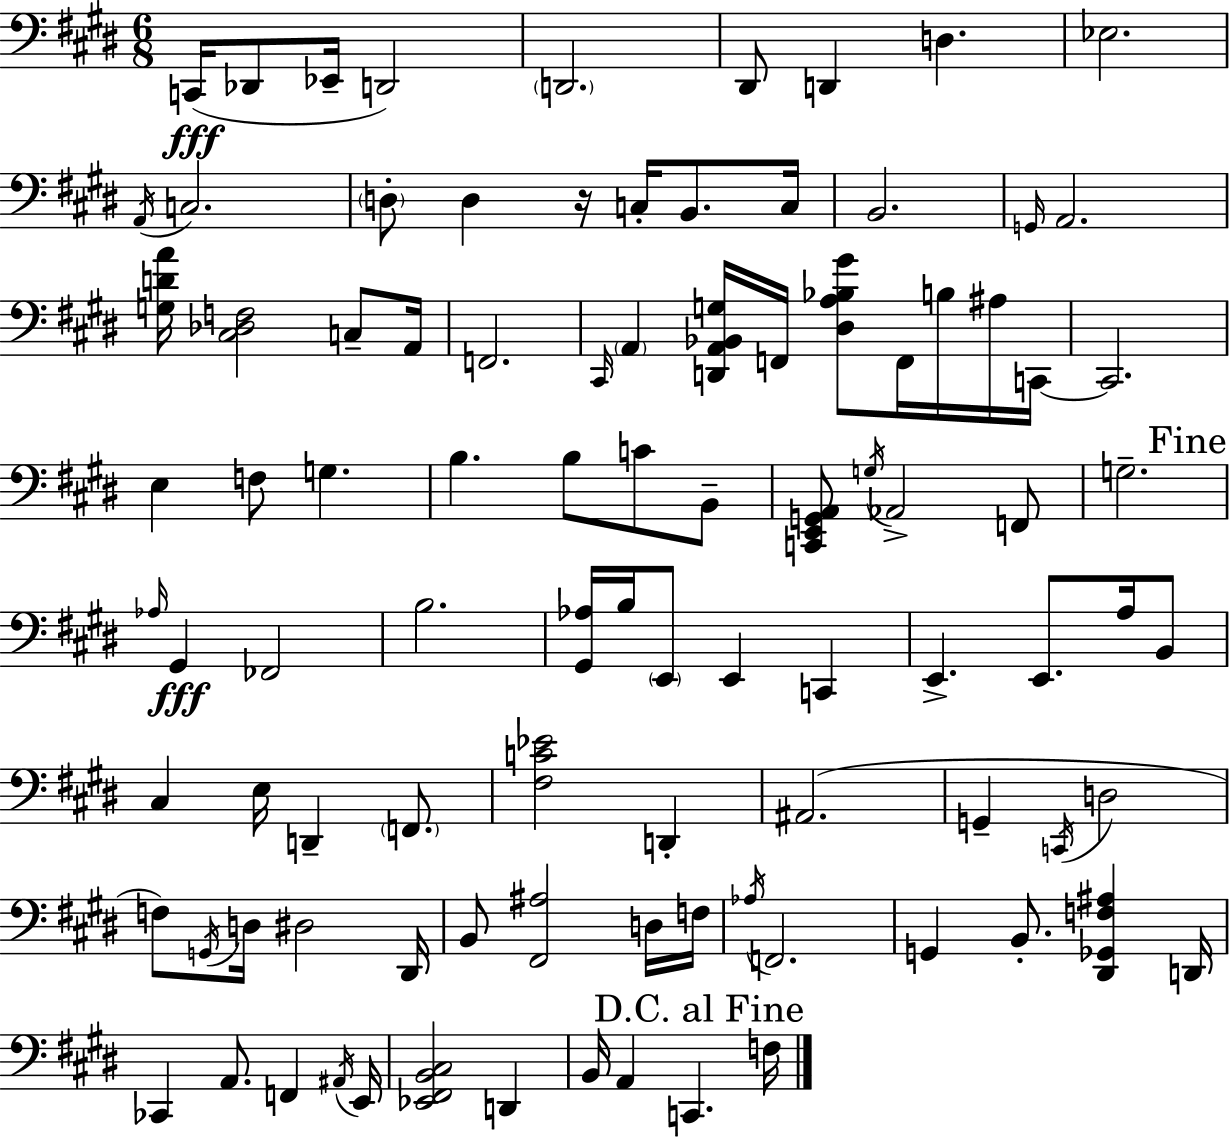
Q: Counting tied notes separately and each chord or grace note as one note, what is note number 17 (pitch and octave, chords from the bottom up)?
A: B2